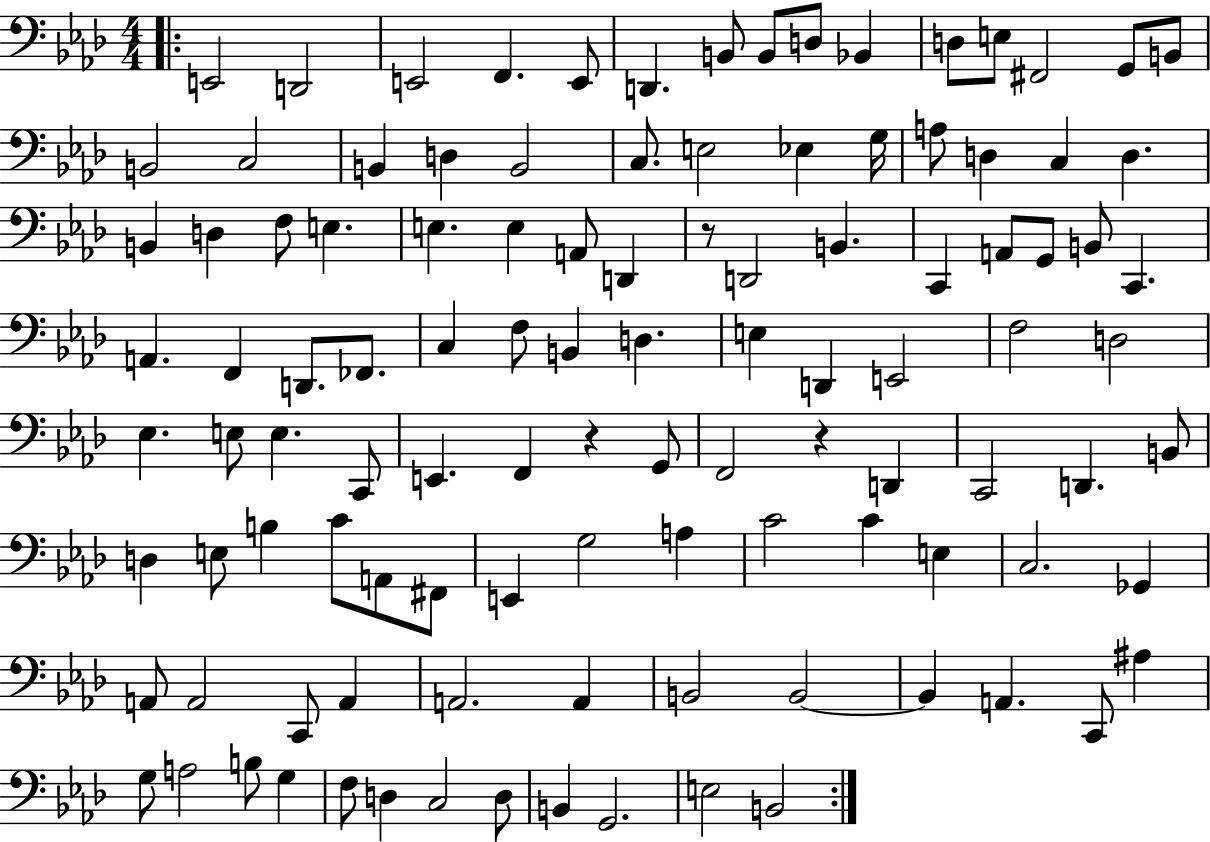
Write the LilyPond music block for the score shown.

{
  \clef bass
  \numericTimeSignature
  \time 4/4
  \key aes \major
  \repeat volta 2 { \bar ".|:" e,2 d,2 | e,2 f,4. e,8 | d,4. b,8 b,8 d8 bes,4 | d8 e8 fis,2 g,8 b,8 | \break b,2 c2 | b,4 d4 b,2 | c8. e2 ees4 g16 | a8 d4 c4 d4. | \break b,4 d4 f8 e4. | e4. e4 a,8 d,4 | r8 d,2 b,4. | c,4 a,8 g,8 b,8 c,4. | \break a,4. f,4 d,8. fes,8. | c4 f8 b,4 d4. | e4 d,4 e,2 | f2 d2 | \break ees4. e8 e4. c,8 | e,4. f,4 r4 g,8 | f,2 r4 d,4 | c,2 d,4. b,8 | \break d4 e8 b4 c'8 a,8 fis,8 | e,4 g2 a4 | c'2 c'4 e4 | c2. ges,4 | \break a,8 a,2 c,8 a,4 | a,2. a,4 | b,2 b,2~ | b,4 a,4. c,8 ais4 | \break g8 a2 b8 g4 | f8 d4 c2 d8 | b,4 g,2. | e2 b,2 | \break }
}